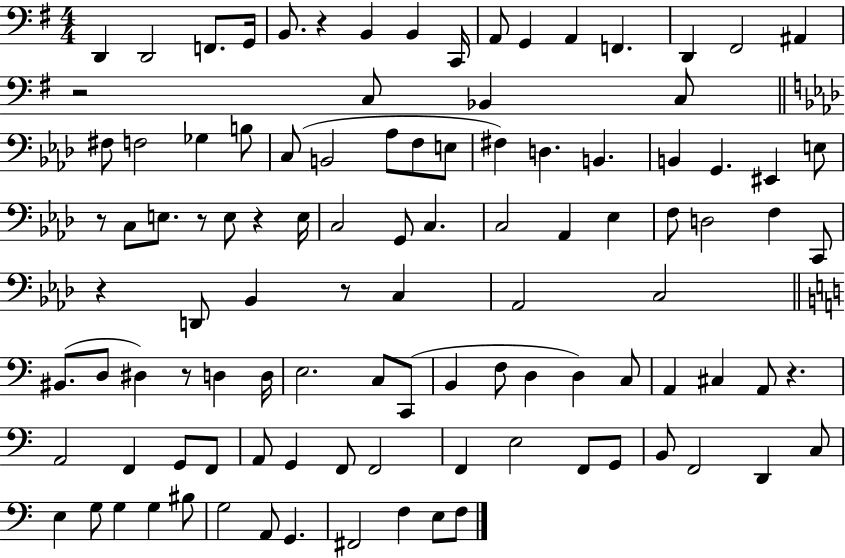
{
  \clef bass
  \numericTimeSignature
  \time 4/4
  \key g \major
  d,4 d,2 f,8. g,16 | b,8. r4 b,4 b,4 c,16 | a,8 g,4 a,4 f,4. | d,4 fis,2 ais,4 | \break r2 c8 bes,4 c8 | \bar "||" \break \key aes \major fis8 f2 ges4 b8 | c8( b,2 aes8 f8 e8 | fis4) d4. b,4. | b,4 g,4. eis,4 e8 | \break r8 c8 e8. r8 e8 r4 e16 | c2 g,8 c4. | c2 aes,4 ees4 | f8 d2 f4 c,8 | \break r4 d,8 bes,4 r8 c4 | aes,2 c2 | \bar "||" \break \key a \minor bis,8.( d8 dis4) r8 d4 d16 | e2. c8 c,8( | b,4 f8 d4 d4) c8 | a,4 cis4 a,8 r4. | \break a,2 f,4 g,8 f,8 | a,8 g,4 f,8 f,2 | f,4 e2 f,8 g,8 | b,8 f,2 d,4 c8 | \break e4 g8 g4 g4 bis8 | g2 a,8 g,4. | fis,2 f4 e8 f8 | \bar "|."
}